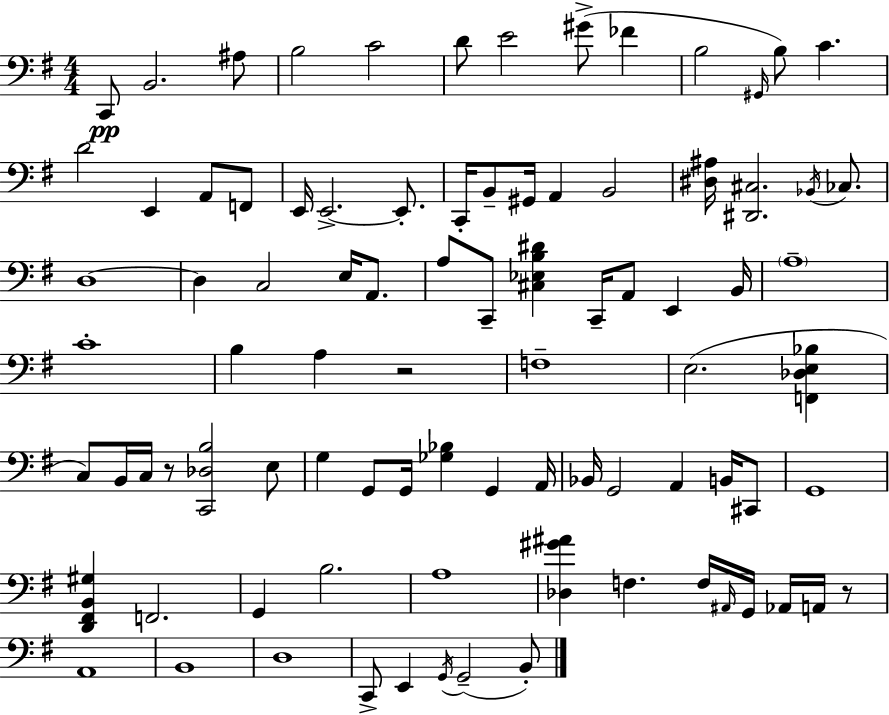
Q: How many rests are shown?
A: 3